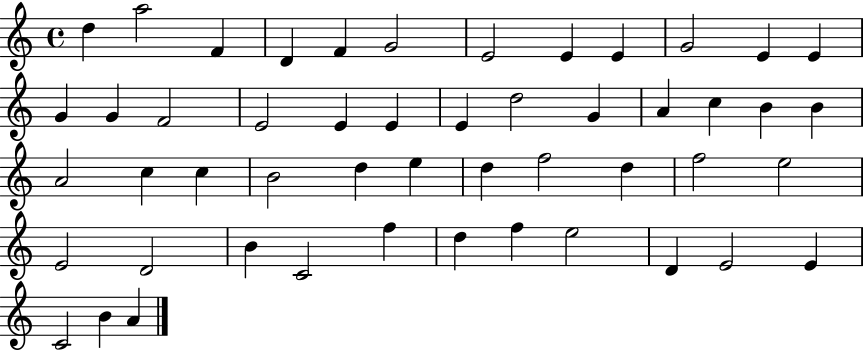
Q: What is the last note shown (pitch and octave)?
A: A4